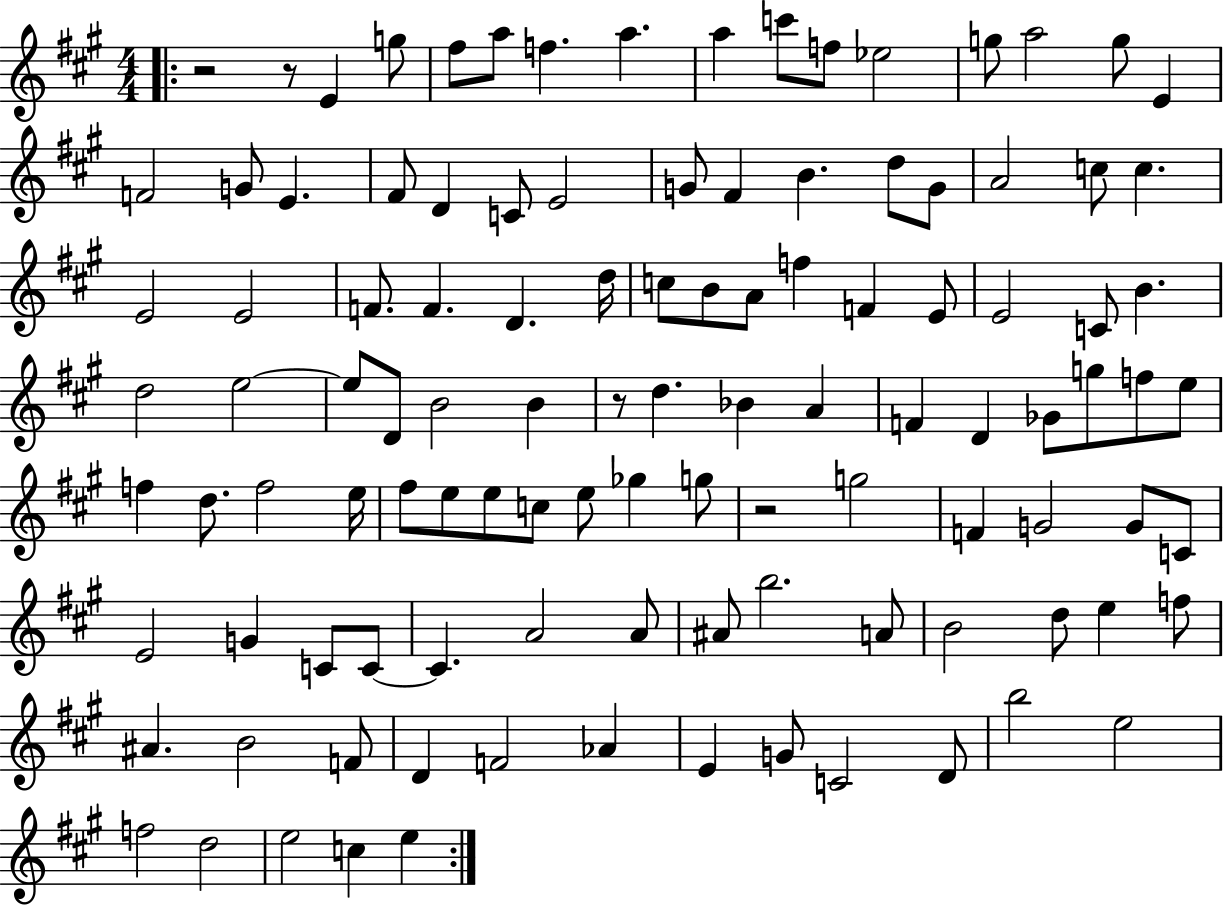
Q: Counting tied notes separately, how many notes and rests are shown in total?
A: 110